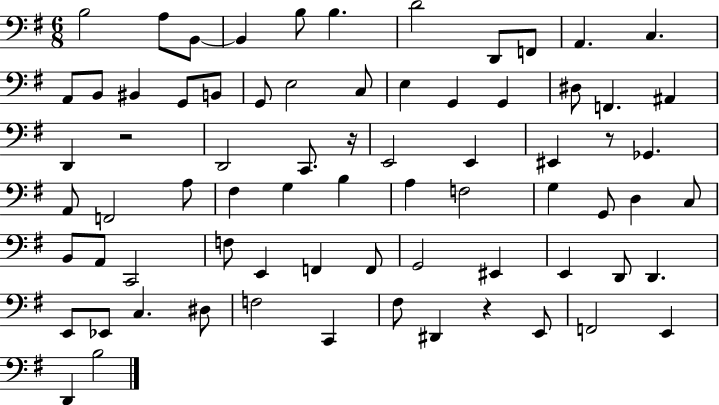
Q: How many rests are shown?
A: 4